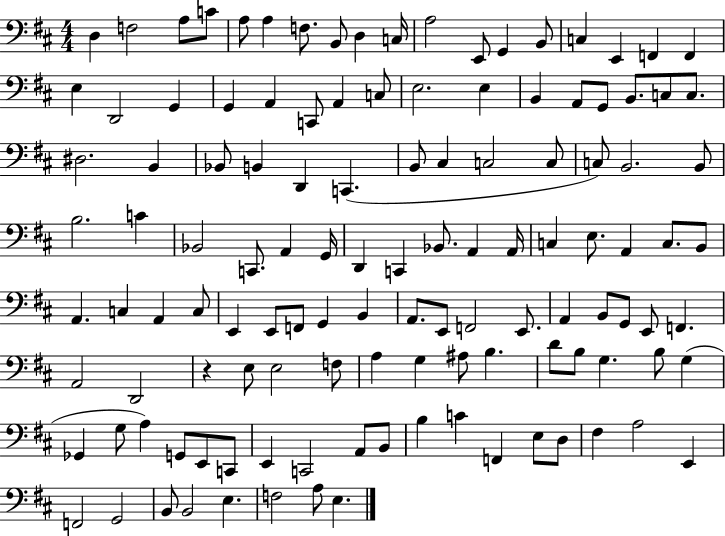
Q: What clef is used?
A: bass